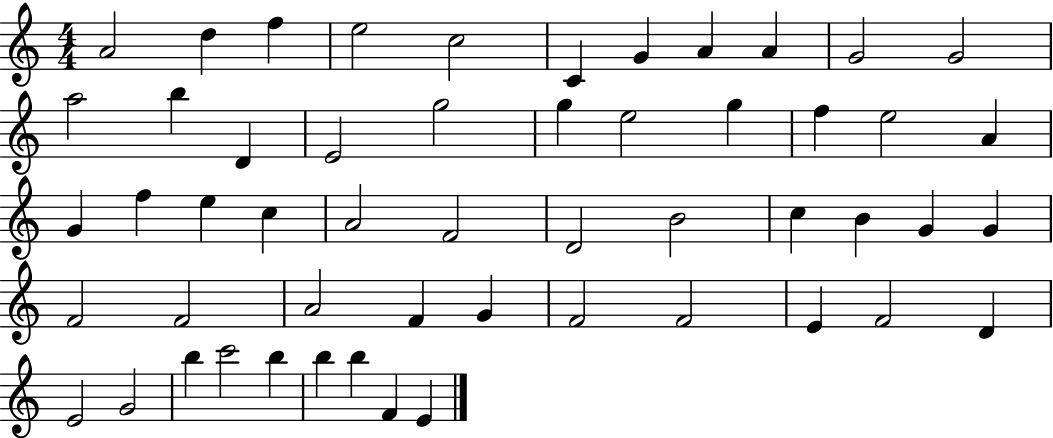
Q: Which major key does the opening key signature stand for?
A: C major